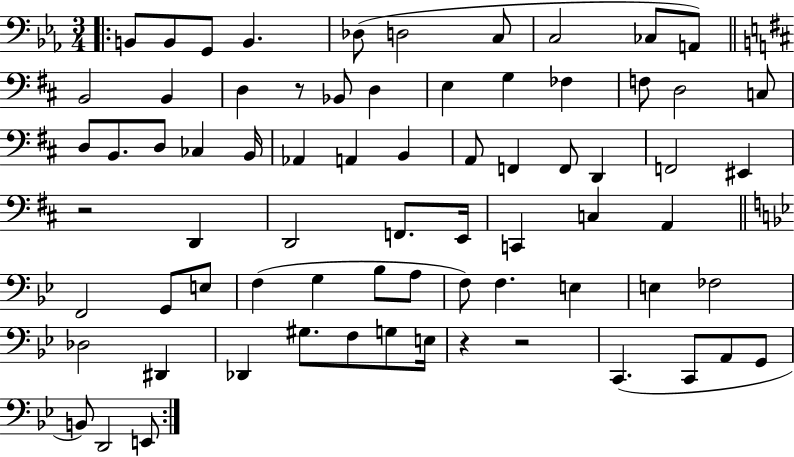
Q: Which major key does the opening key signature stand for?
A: Eb major